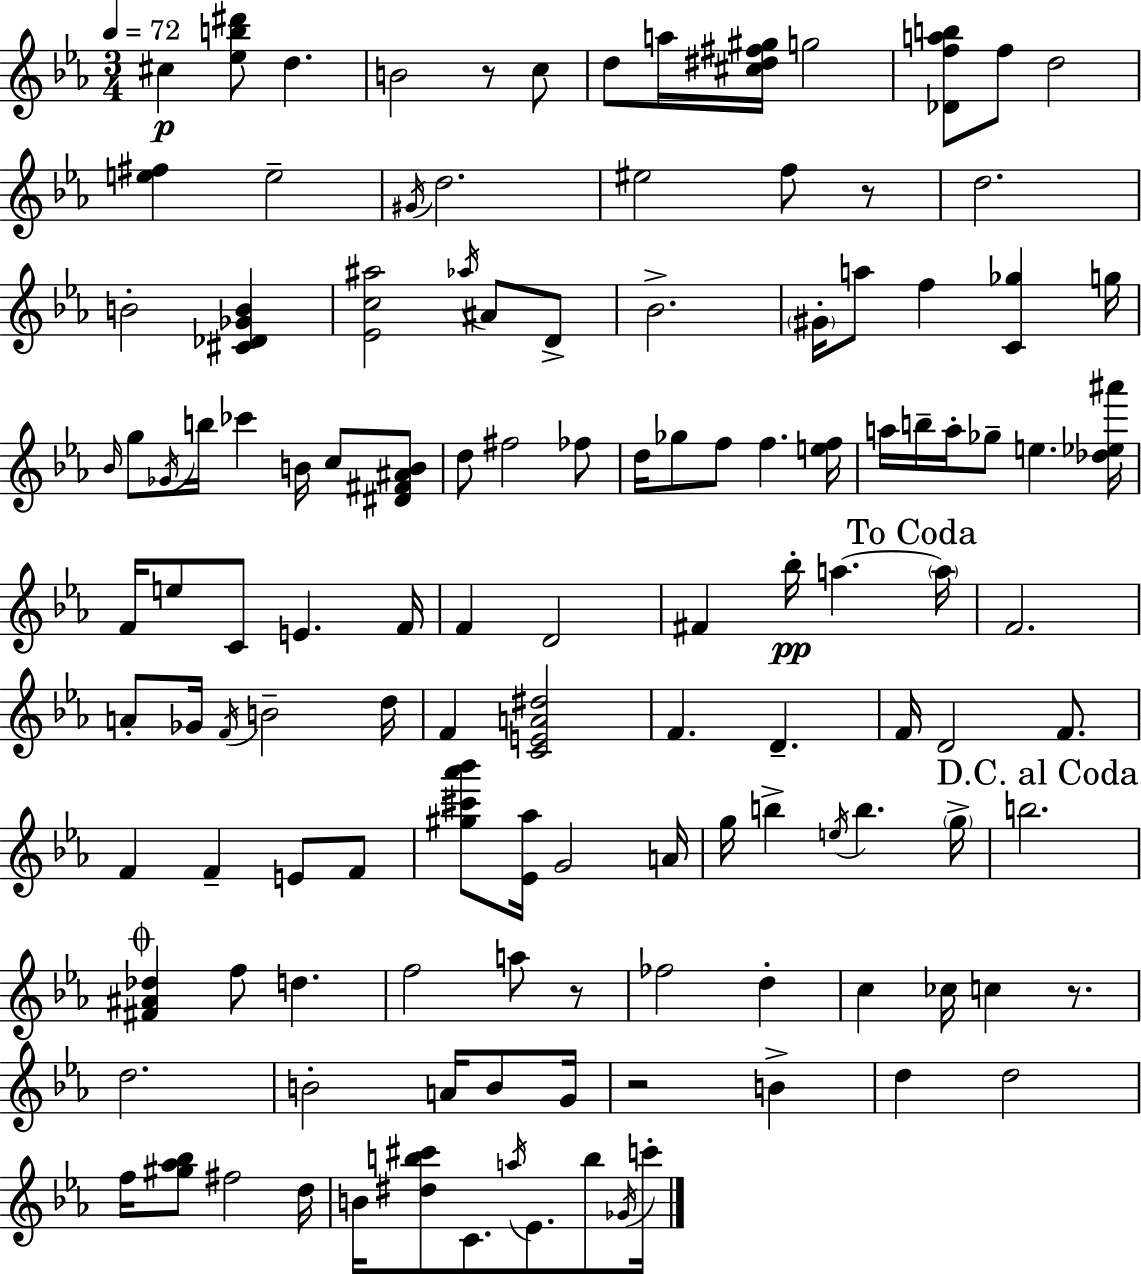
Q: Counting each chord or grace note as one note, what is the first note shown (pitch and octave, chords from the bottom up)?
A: C#5